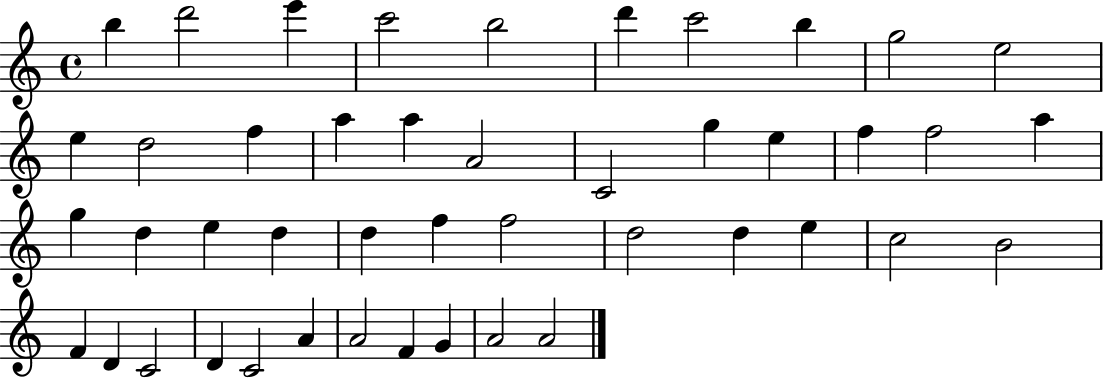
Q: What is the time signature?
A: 4/4